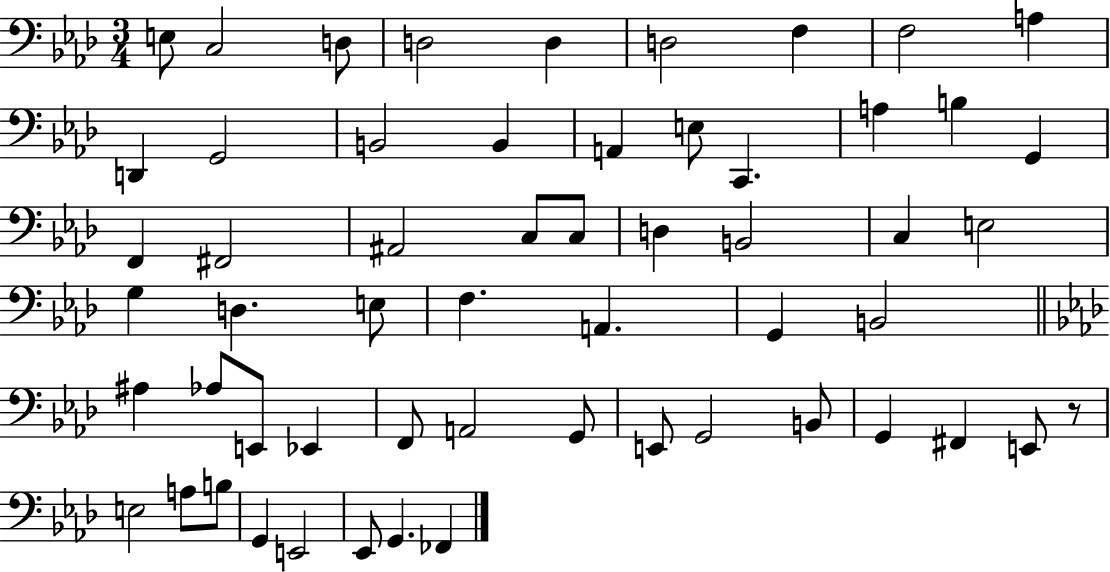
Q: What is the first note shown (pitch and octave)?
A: E3